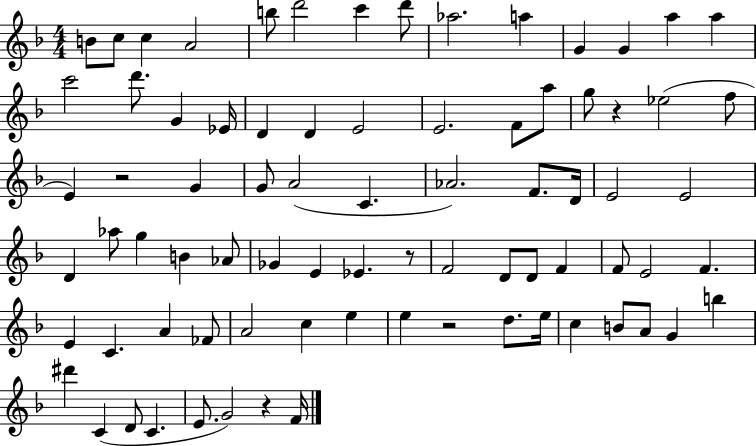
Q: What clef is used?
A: treble